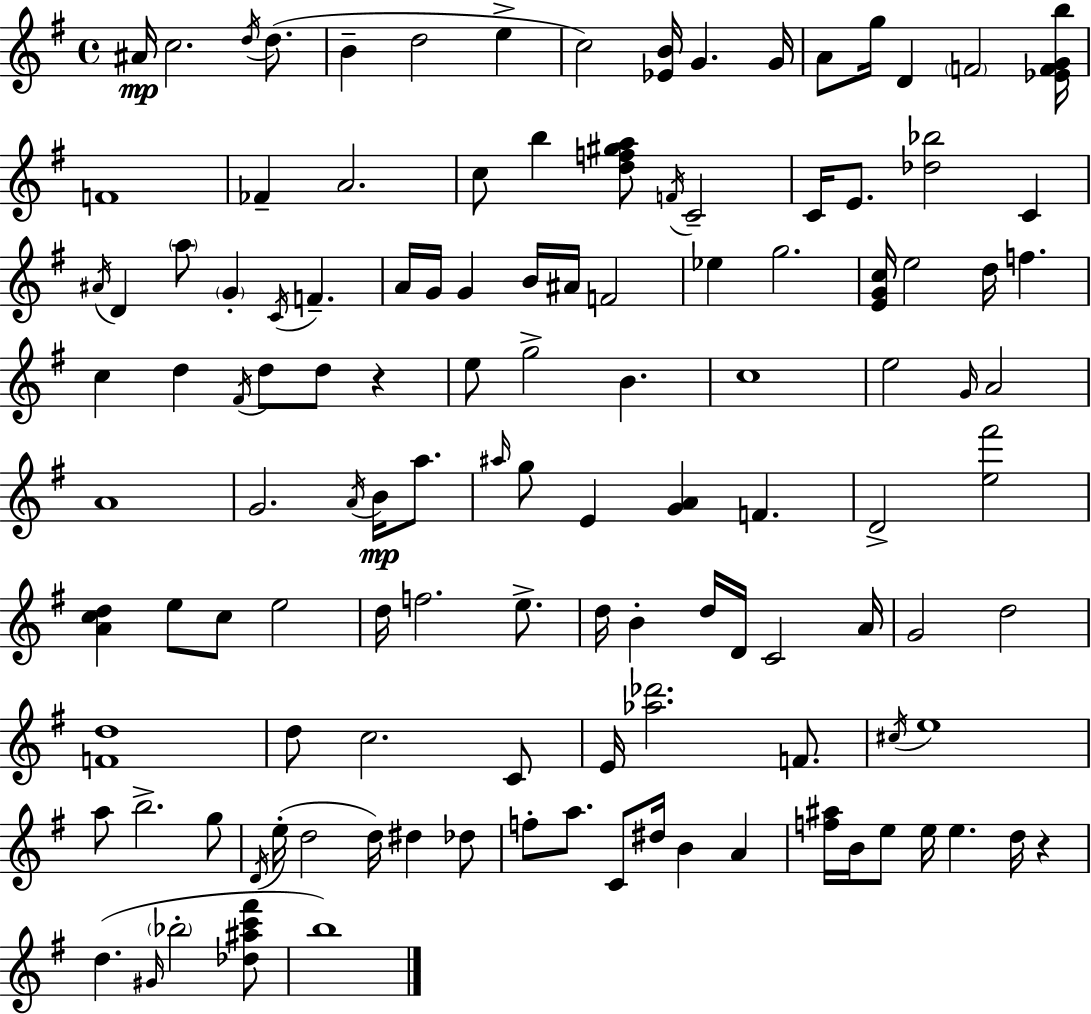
A#4/s C5/h. {D5/s} D5/e. B4/q D5/h E5/q C5/h [Eb4,B4]/s G4/q. G4/s A4/e G5/s D4/q F4/h [Eb4,F4,G4,B5]/s F4/w Fb4/q A4/h. C5/e B5/q [D5,F5,G#5,A5]/e {F4/s} C4/h C4/s E4/e. [Db5,Bb5]/h C4/q {A#4/s} D4/q A5/e G4/q {C4/s} F4/q. A4/s G4/s G4/q B4/s A#4/s F4/h Eb5/q G5/h. [E4,G4,C5]/s E5/h D5/s F5/q. C5/q D5/q {F#4/s} D5/e D5/e R/q E5/e G5/h B4/q. C5/w E5/h {G4/s} A4/h A4/w G4/h. {A4/s} B4/s A5/e. {A#5/s} G5/e E4/q [G4,A4]/q F4/q. D4/h [E5,F#6]/h [A4,C5,D5]/q E5/e C5/e E5/h D5/s F5/h. E5/e. D5/s B4/q D5/s D4/s C4/h A4/s G4/h D5/h [F4,D5]/w D5/e C5/h. C4/e E4/s [Ab5,Db6]/h. F4/e. {C#5/s} E5/w A5/e B5/h. G5/e {D4/s} E5/s D5/h D5/s D#5/q Db5/e F5/e A5/e. C4/e D#5/s B4/q A4/q [F5,A#5]/s B4/s E5/e E5/s E5/q. D5/s R/q D5/q. {G#4/s} Bb5/h [Db5,A#5,C6,F#6]/e B5/w